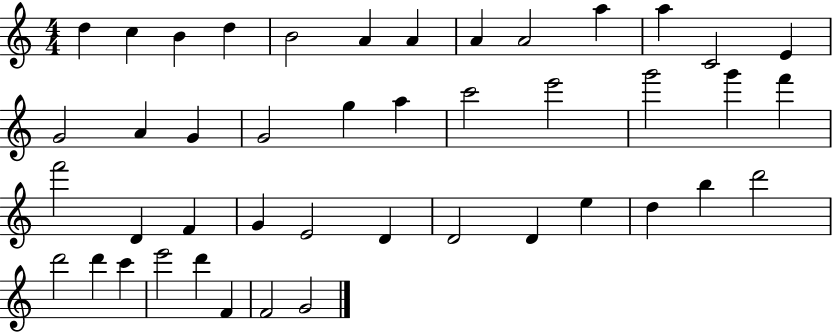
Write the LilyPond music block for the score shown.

{
  \clef treble
  \numericTimeSignature
  \time 4/4
  \key c \major
  d''4 c''4 b'4 d''4 | b'2 a'4 a'4 | a'4 a'2 a''4 | a''4 c'2 e'4 | \break g'2 a'4 g'4 | g'2 g''4 a''4 | c'''2 e'''2 | g'''2 g'''4 f'''4 | \break f'''2 d'4 f'4 | g'4 e'2 d'4 | d'2 d'4 e''4 | d''4 b''4 d'''2 | \break d'''2 d'''4 c'''4 | e'''2 d'''4 f'4 | f'2 g'2 | \bar "|."
}